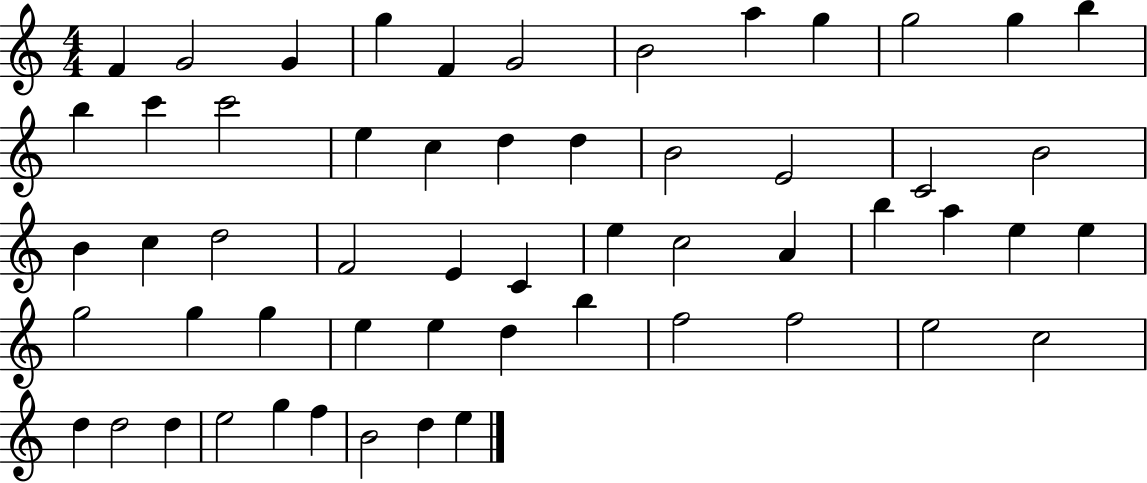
F4/q G4/h G4/q G5/q F4/q G4/h B4/h A5/q G5/q G5/h G5/q B5/q B5/q C6/q C6/h E5/q C5/q D5/q D5/q B4/h E4/h C4/h B4/h B4/q C5/q D5/h F4/h E4/q C4/q E5/q C5/h A4/q B5/q A5/q E5/q E5/q G5/h G5/q G5/q E5/q E5/q D5/q B5/q F5/h F5/h E5/h C5/h D5/q D5/h D5/q E5/h G5/q F5/q B4/h D5/q E5/q